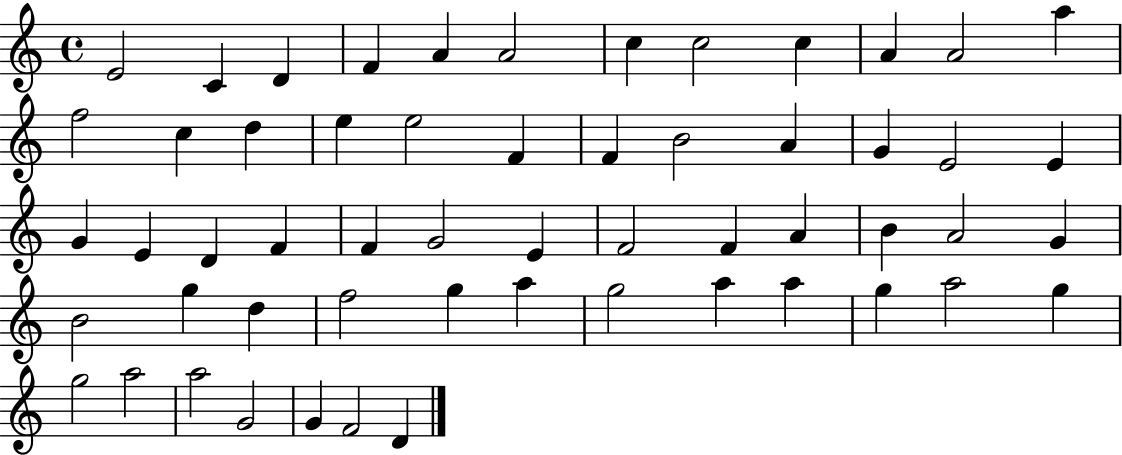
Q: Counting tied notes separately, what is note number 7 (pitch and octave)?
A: C5